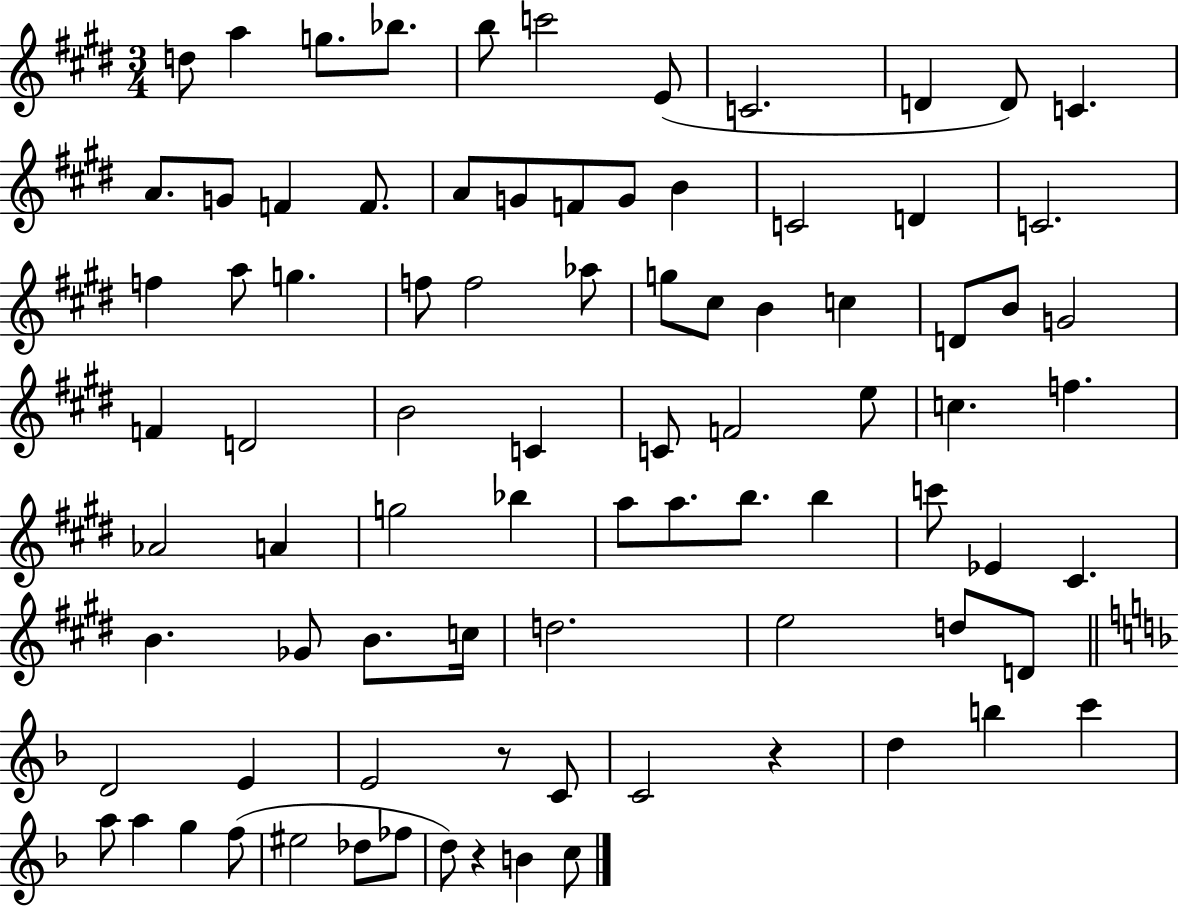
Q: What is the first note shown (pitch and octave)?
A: D5